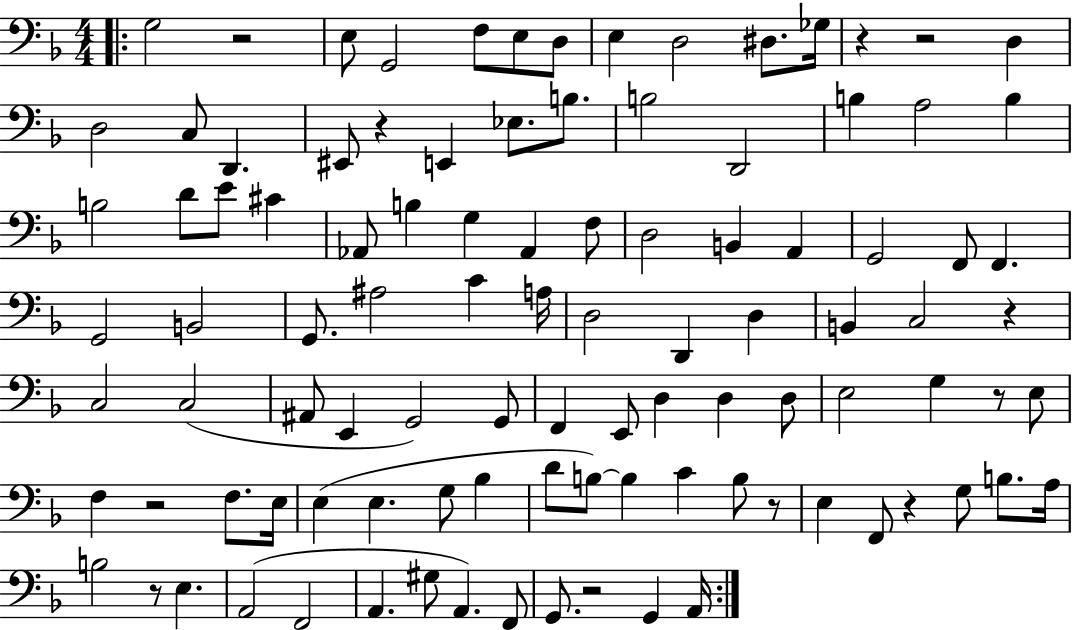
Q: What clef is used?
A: bass